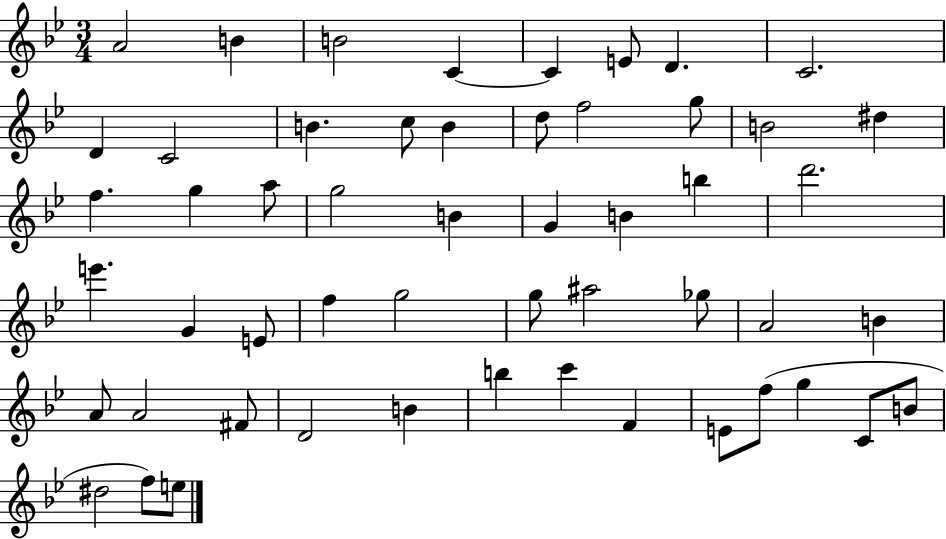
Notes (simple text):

A4/h B4/q B4/h C4/q C4/q E4/e D4/q. C4/h. D4/q C4/h B4/q. C5/e B4/q D5/e F5/h G5/e B4/h D#5/q F5/q. G5/q A5/e G5/h B4/q G4/q B4/q B5/q D6/h. E6/q. G4/q E4/e F5/q G5/h G5/e A#5/h Gb5/e A4/h B4/q A4/e A4/h F#4/e D4/h B4/q B5/q C6/q F4/q E4/e F5/e G5/q C4/e B4/e D#5/h F5/e E5/e